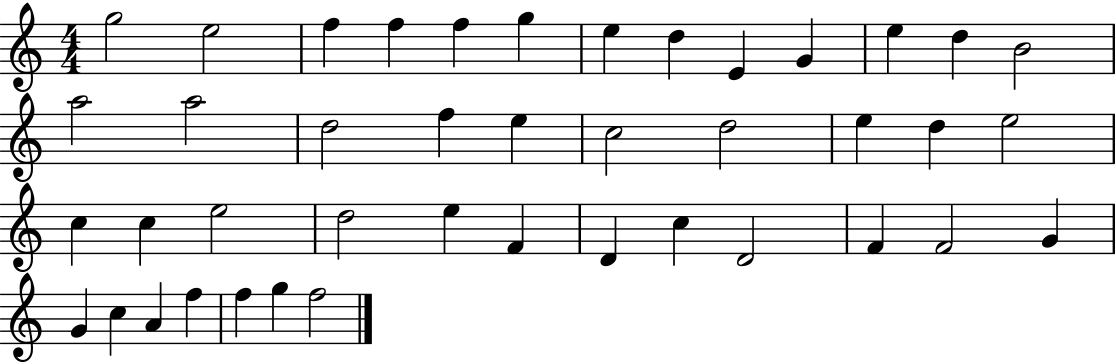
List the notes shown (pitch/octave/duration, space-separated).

G5/h E5/h F5/q F5/q F5/q G5/q E5/q D5/q E4/q G4/q E5/q D5/q B4/h A5/h A5/h D5/h F5/q E5/q C5/h D5/h E5/q D5/q E5/h C5/q C5/q E5/h D5/h E5/q F4/q D4/q C5/q D4/h F4/q F4/h G4/q G4/q C5/q A4/q F5/q F5/q G5/q F5/h